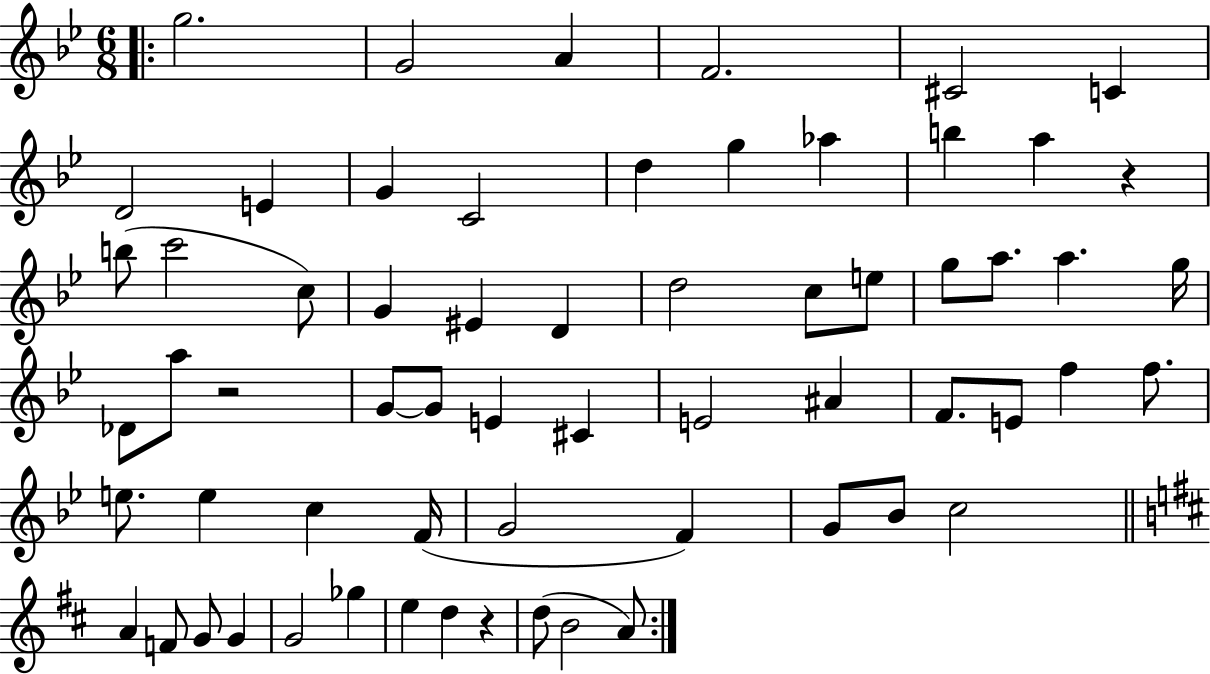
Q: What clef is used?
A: treble